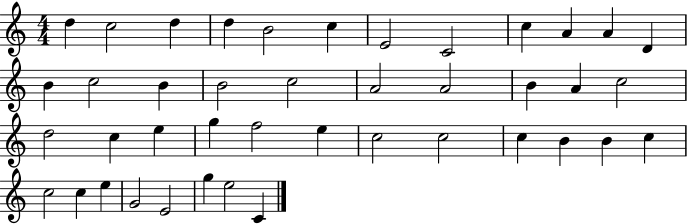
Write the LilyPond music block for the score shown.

{
  \clef treble
  \numericTimeSignature
  \time 4/4
  \key c \major
  d''4 c''2 d''4 | d''4 b'2 c''4 | e'2 c'2 | c''4 a'4 a'4 d'4 | \break b'4 c''2 b'4 | b'2 c''2 | a'2 a'2 | b'4 a'4 c''2 | \break d''2 c''4 e''4 | g''4 f''2 e''4 | c''2 c''2 | c''4 b'4 b'4 c''4 | \break c''2 c''4 e''4 | g'2 e'2 | g''4 e''2 c'4 | \bar "|."
}